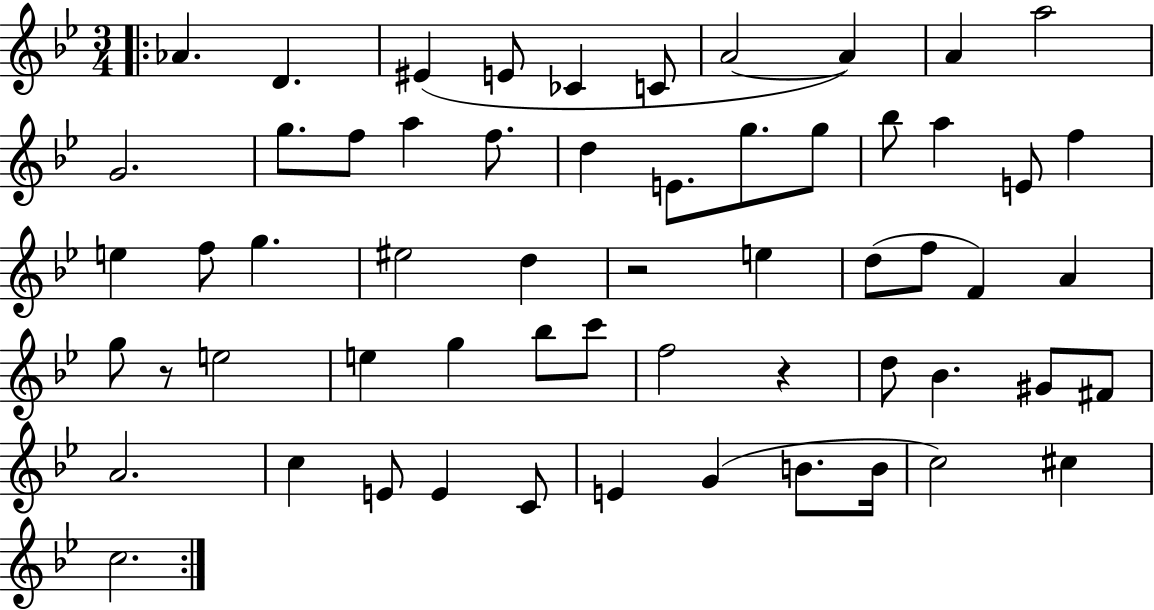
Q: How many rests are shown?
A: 3